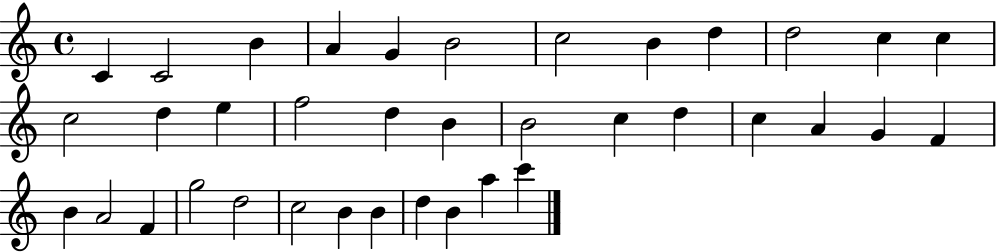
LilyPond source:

{
  \clef treble
  \time 4/4
  \defaultTimeSignature
  \key c \major
  c'4 c'2 b'4 | a'4 g'4 b'2 | c''2 b'4 d''4 | d''2 c''4 c''4 | \break c''2 d''4 e''4 | f''2 d''4 b'4 | b'2 c''4 d''4 | c''4 a'4 g'4 f'4 | \break b'4 a'2 f'4 | g''2 d''2 | c''2 b'4 b'4 | d''4 b'4 a''4 c'''4 | \break \bar "|."
}